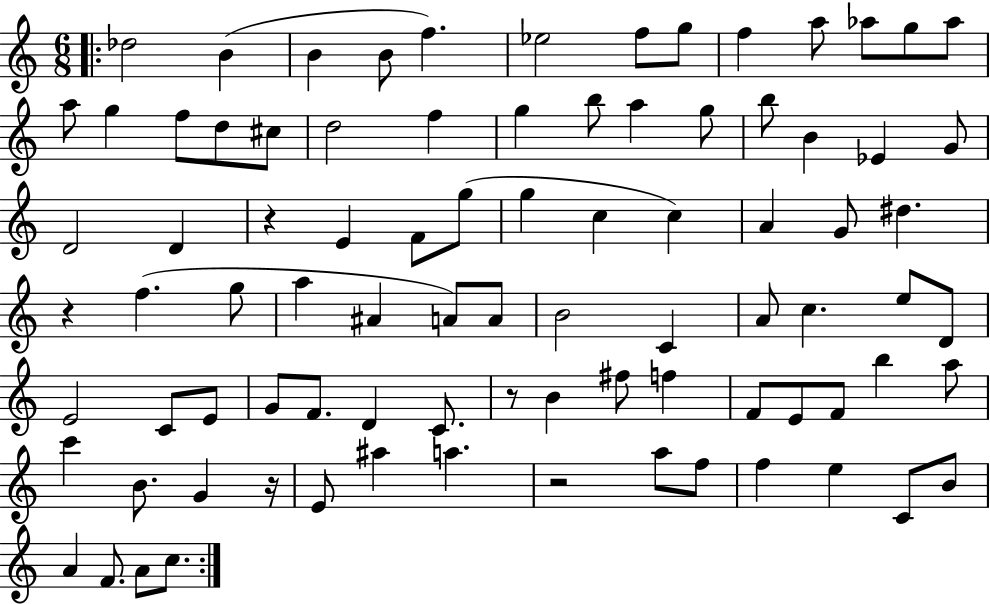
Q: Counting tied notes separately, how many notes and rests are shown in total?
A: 87